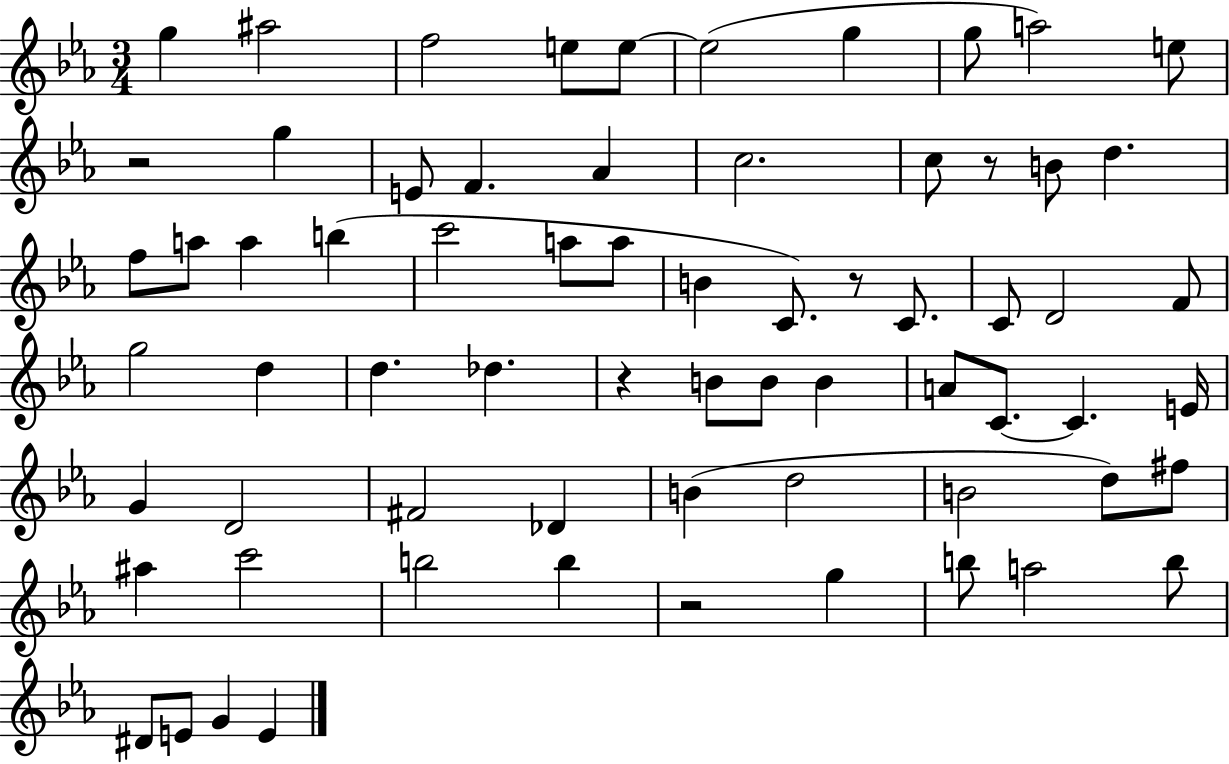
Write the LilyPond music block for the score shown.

{
  \clef treble
  \numericTimeSignature
  \time 3/4
  \key ees \major
  g''4 ais''2 | f''2 e''8 e''8~ | e''2( g''4 | g''8 a''2) e''8 | \break r2 g''4 | e'8 f'4. aes'4 | c''2. | c''8 r8 b'8 d''4. | \break f''8 a''8 a''4 b''4( | c'''2 a''8 a''8 | b'4 c'8.) r8 c'8. | c'8 d'2 f'8 | \break g''2 d''4 | d''4. des''4. | r4 b'8 b'8 b'4 | a'8 c'8.~ c'4. e'16 | \break g'4 d'2 | fis'2 des'4 | b'4( d''2 | b'2 d''8) fis''8 | \break ais''4 c'''2 | b''2 b''4 | r2 g''4 | b''8 a''2 b''8 | \break dis'8 e'8 g'4 e'4 | \bar "|."
}